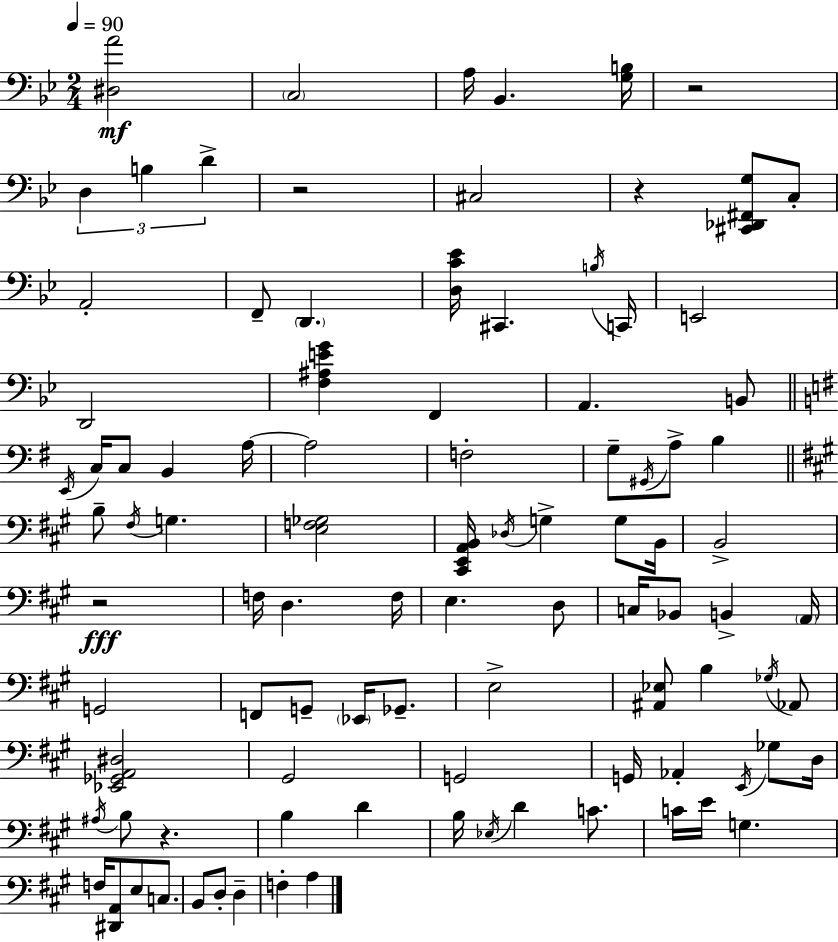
{
  \clef bass
  \numericTimeSignature
  \time 2/4
  \key bes \major
  \tempo 4 = 90
  <dis a'>2\mf | \parenthesize c2 | a16 bes,4. <g b>16 | r2 | \break \tuplet 3/2 { d4 b4 d'4-> } | r2 | cis2 | r4 <cis, des, fis, g>8 c8-. | \break a,2-. | f,8-- \parenthesize d,4. | <d c' ees'>16 cis,4. \acciaccatura { b16 } c,16 | e,2 | \break d,2 | <f ais e' g'>4 f,4 | a,4. b,8 | \bar "||" \break \key e \minor \acciaccatura { e,16 } c16 c8 b,4 a16~ | a2 | f2-. | g8-- \acciaccatura { gis,16 } a8-> b4 | \break \bar "||" \break \key a \major b8-- \acciaccatura { fis16 } g4. | <e f ges>2 | <cis, e, a, b,>16 \acciaccatura { des16 } g4-> g8 b,16 | b,2-> | \break r2\fff | f16 d4. f16 | e4. d8 | c16 bes,8 b,4-> \parenthesize a,16 | \break g,2 | f,8 g,8-- \parenthesize ees,16 ges,8.-- | e2-> | <ais, ees>8 b4 \acciaccatura { ges16 } aes,8 | \break <ees, ges, a, dis>2 | gis,2 | g,2 | g,16 aes,4-. \acciaccatura { e,16 } ges8 d16 | \break \acciaccatura { ais16 } b8 r4. | b4 d'4 | b16 \acciaccatura { ees16 } d'4 c'8. | c'16 e'16 g4. | \break f16 <dis, a,>8 e8 c8. | b,8 d8-. d4-- | f4-. a4 | \bar "|."
}